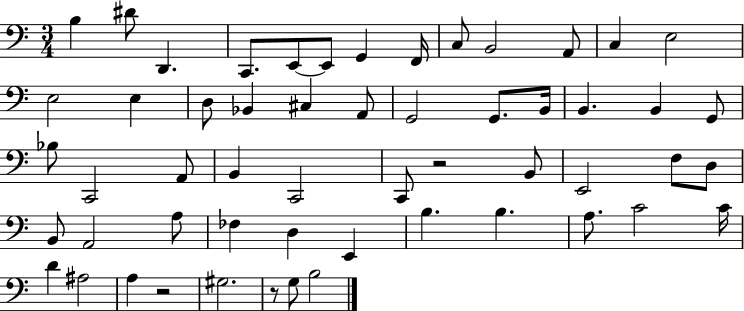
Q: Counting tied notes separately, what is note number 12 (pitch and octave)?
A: C3